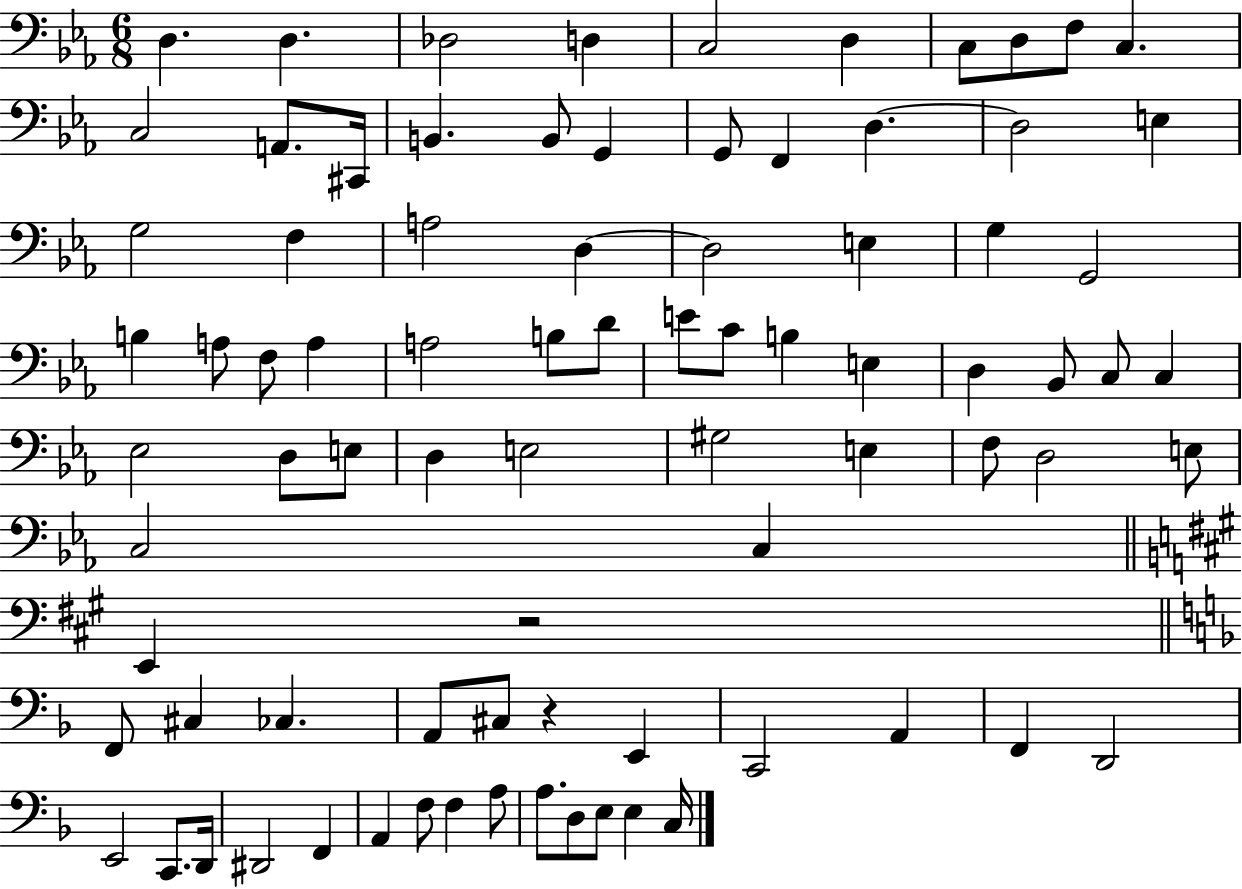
X:1
T:
M:6/8
L:1/8
K:Eb clef=bass
D,3 D,3 | _D,4 =D,2 | C,4 D,2 | C, D, F, C,3 |
C,4 =A,,3/2 ^C,,/2 | =B,,3 =B,, G,,2 | G,, F,,2 D,3- | D,4 =E,2 |
G,4 F,2 | =A,4 D,2- | D,4 =E,2 | G,2 G,,4 |
=B,2 =A, F, =A,2 | =A,4 =B, D | =E C =B,2 =E,2 | D,2 B,, C, C,2 |
E,4 D, =E, | D,2 =E,4 | ^G,4 =E,2 | F, D,4 =E, |
C,4 C,2 ||
K:A clef=bass
E,,2 z4 ||
K:F clef=bass
F,, ^C,2 _C,3 | A,, ^C, z2 E,,2 | C,,4 A,,2 | F,,2 D,,4 |
E,,4 C,,3/2 D,,/2 | ^D,,4 F,,2 | A,,2 F, F,2 A, | A,3/2 D, E, E,2 C,/2 |]